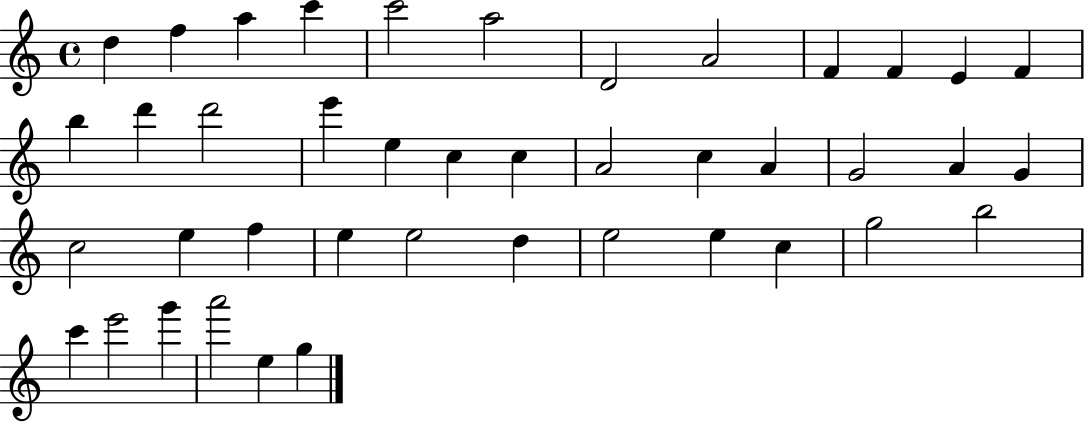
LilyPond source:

{
  \clef treble
  \time 4/4
  \defaultTimeSignature
  \key c \major
  d''4 f''4 a''4 c'''4 | c'''2 a''2 | d'2 a'2 | f'4 f'4 e'4 f'4 | \break b''4 d'''4 d'''2 | e'''4 e''4 c''4 c''4 | a'2 c''4 a'4 | g'2 a'4 g'4 | \break c''2 e''4 f''4 | e''4 e''2 d''4 | e''2 e''4 c''4 | g''2 b''2 | \break c'''4 e'''2 g'''4 | a'''2 e''4 g''4 | \bar "|."
}